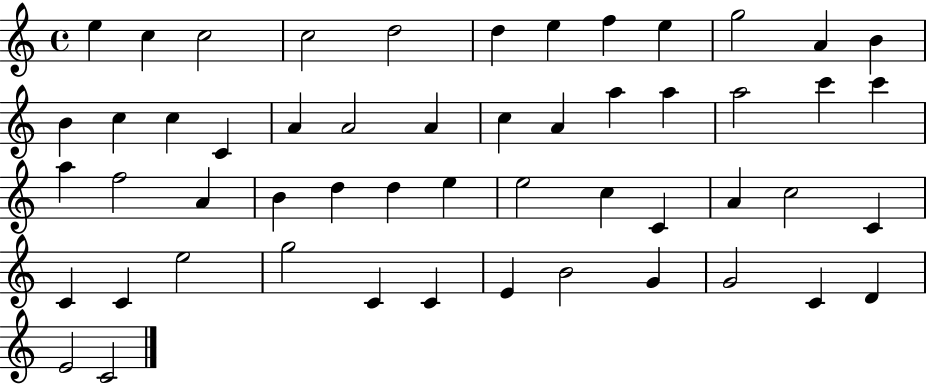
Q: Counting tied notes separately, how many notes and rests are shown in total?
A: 53